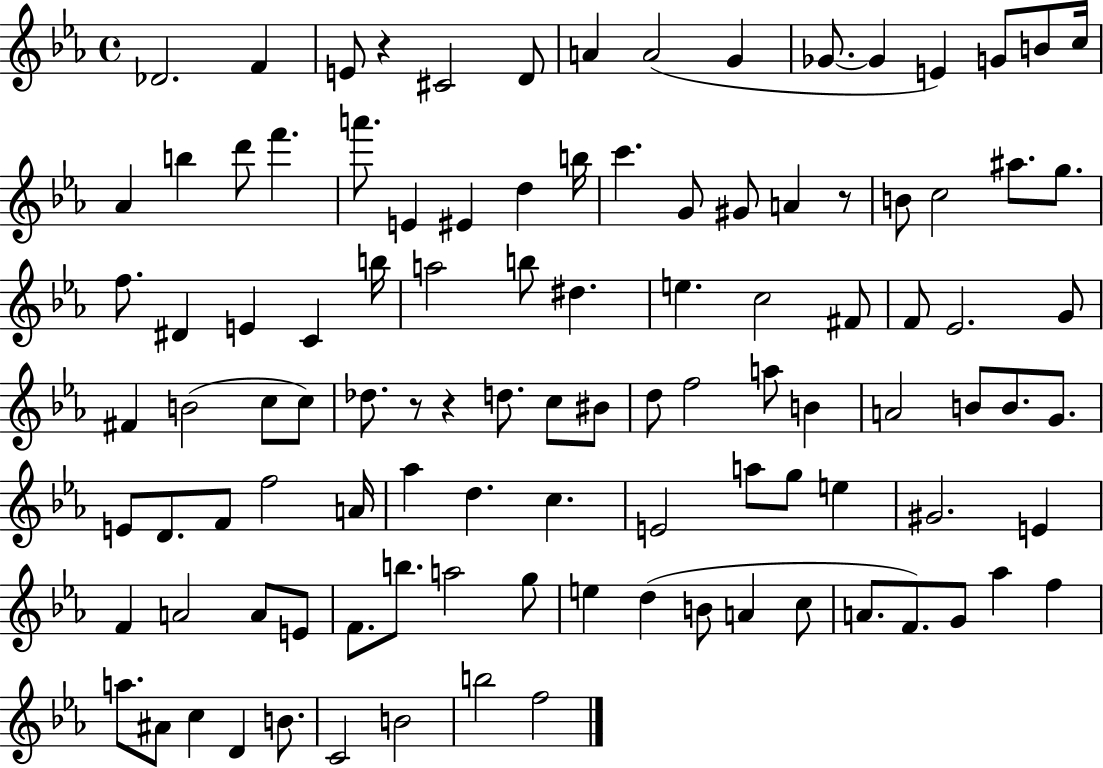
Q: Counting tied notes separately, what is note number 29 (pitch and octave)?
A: C5